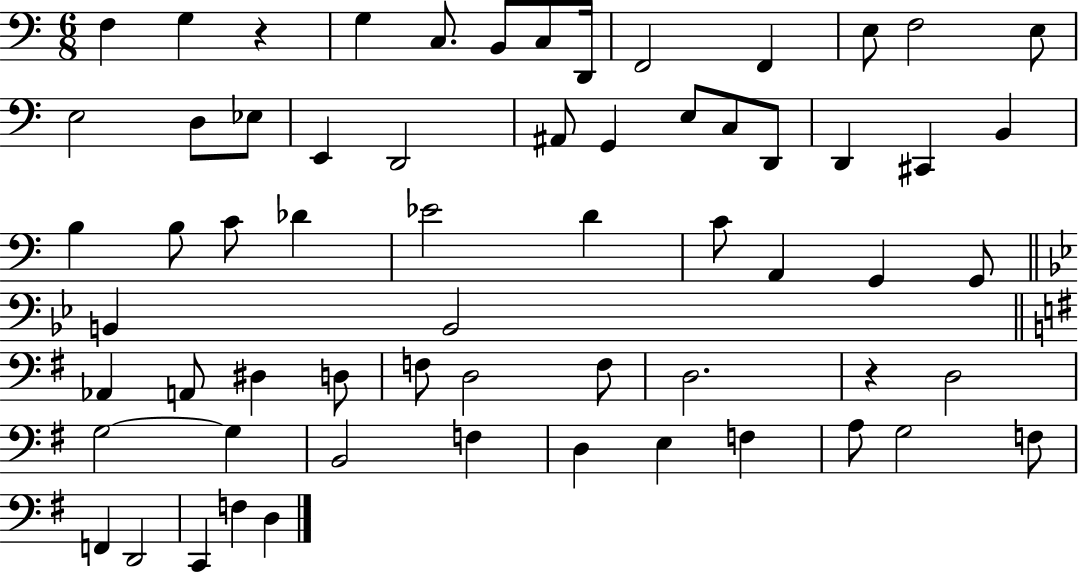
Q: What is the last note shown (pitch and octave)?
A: D3